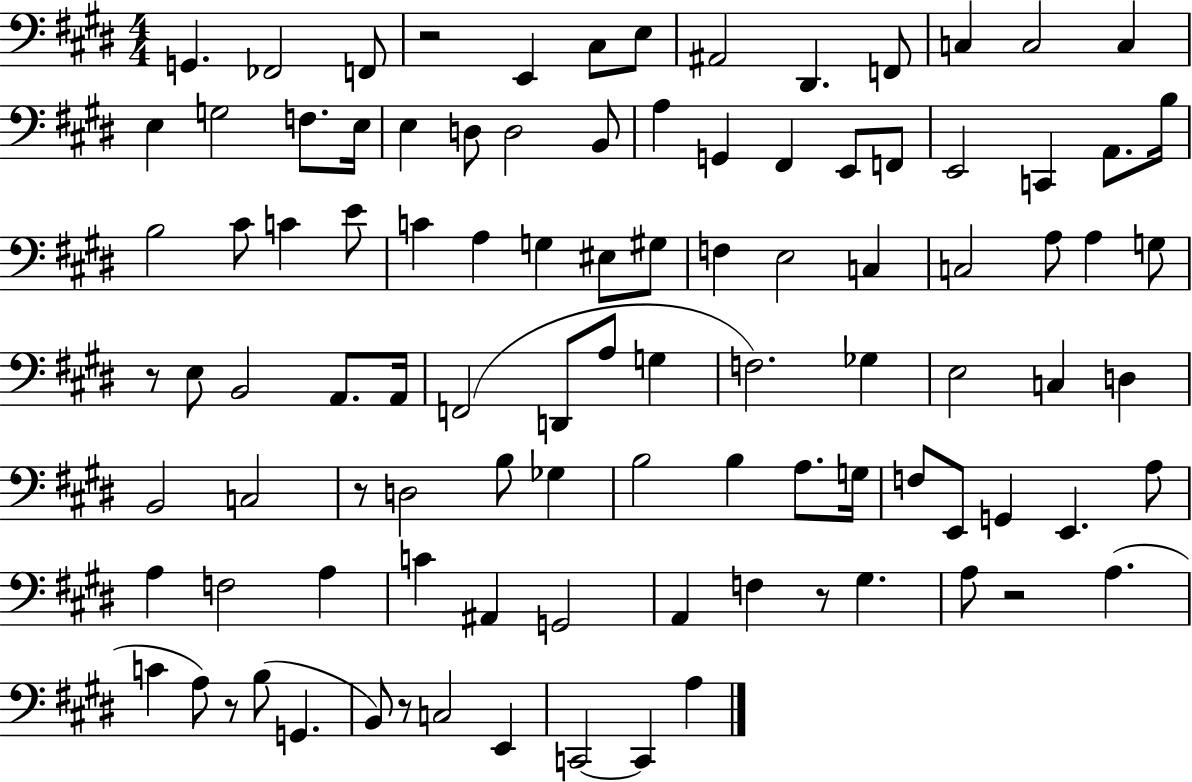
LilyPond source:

{
  \clef bass
  \numericTimeSignature
  \time 4/4
  \key e \major
  g,4. fes,2 f,8 | r2 e,4 cis8 e8 | ais,2 dis,4. f,8 | c4 c2 c4 | \break e4 g2 f8. e16 | e4 d8 d2 b,8 | a4 g,4 fis,4 e,8 f,8 | e,2 c,4 a,8. b16 | \break b2 cis'8 c'4 e'8 | c'4 a4 g4 eis8 gis8 | f4 e2 c4 | c2 a8 a4 g8 | \break r8 e8 b,2 a,8. a,16 | f,2( d,8 a8 g4 | f2.) ges4 | e2 c4 d4 | \break b,2 c2 | r8 d2 b8 ges4 | b2 b4 a8. g16 | f8 e,8 g,4 e,4. a8 | \break a4 f2 a4 | c'4 ais,4 g,2 | a,4 f4 r8 gis4. | a8 r2 a4.( | \break c'4 a8) r8 b8( g,4. | b,8) r8 c2 e,4 | c,2~ c,4 a4 | \bar "|."
}